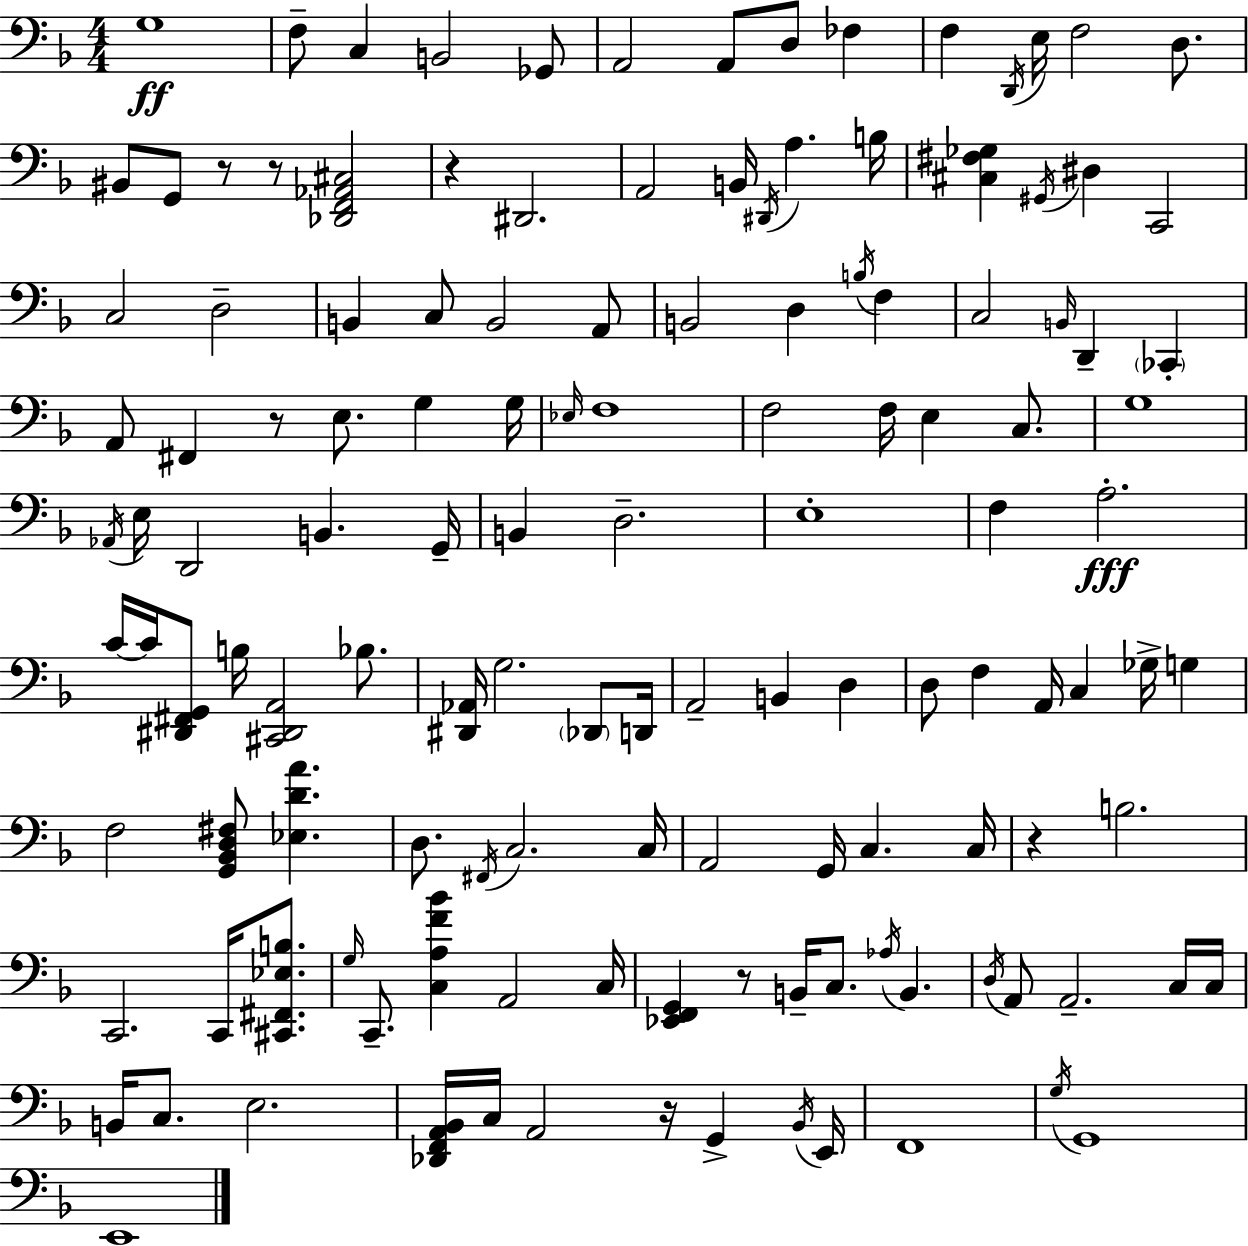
G3/w F3/e C3/q B2/h Gb2/e A2/h A2/e D3/e Fb3/q F3/q {D2/s} E3/s F3/h D3/e. B#2/e G2/e R/e R/e [Db2,F2,Ab2,C#3]/h R/q D#2/h. A2/h B2/s {D#2/s} A3/q. B3/s [C#3,F#3,Gb3]/q {G#2/s} D#3/q C2/h C3/h D3/h B2/q C3/e B2/h A2/e B2/h D3/q {B3/s} F3/q C3/h {B2/s} D2/q Cb2/q A2/e F#2/q R/e E3/e. G3/q G3/s {Eb3/s} F3/w F3/h F3/s E3/q C3/e. G3/w {Ab2/s} E3/s D2/h B2/q. G2/s B2/q D3/h. E3/w F3/q A3/h. C4/s C4/s [D#2,F#2,G2]/e B3/s [C#2,D#2,A2]/h Bb3/e. [D#2,Ab2]/s G3/h. Db2/e D2/s A2/h B2/q D3/q D3/e F3/q A2/s C3/q Gb3/s G3/q F3/h [G2,Bb2,D3,F#3]/e [Eb3,D4,A4]/q. D3/e. {F#2/s} C3/h. C3/s A2/h G2/s C3/q. C3/s R/q B3/h. C2/h. C2/s [C#2,F#2,Eb3,B3]/e. {G3/s} C2/e. [C3,A3,F4,Bb4]/q A2/h C3/s [Eb2,F2,G2]/q R/e B2/s C3/e. {Ab3/s} B2/q. {D3/s} A2/e A2/h. C3/s C3/s B2/s C3/e. E3/h. [Db2,F2,A2,Bb2]/s C3/s A2/h R/s G2/q {Bb2/s} E2/s F2/w {G3/s} G2/w E2/w